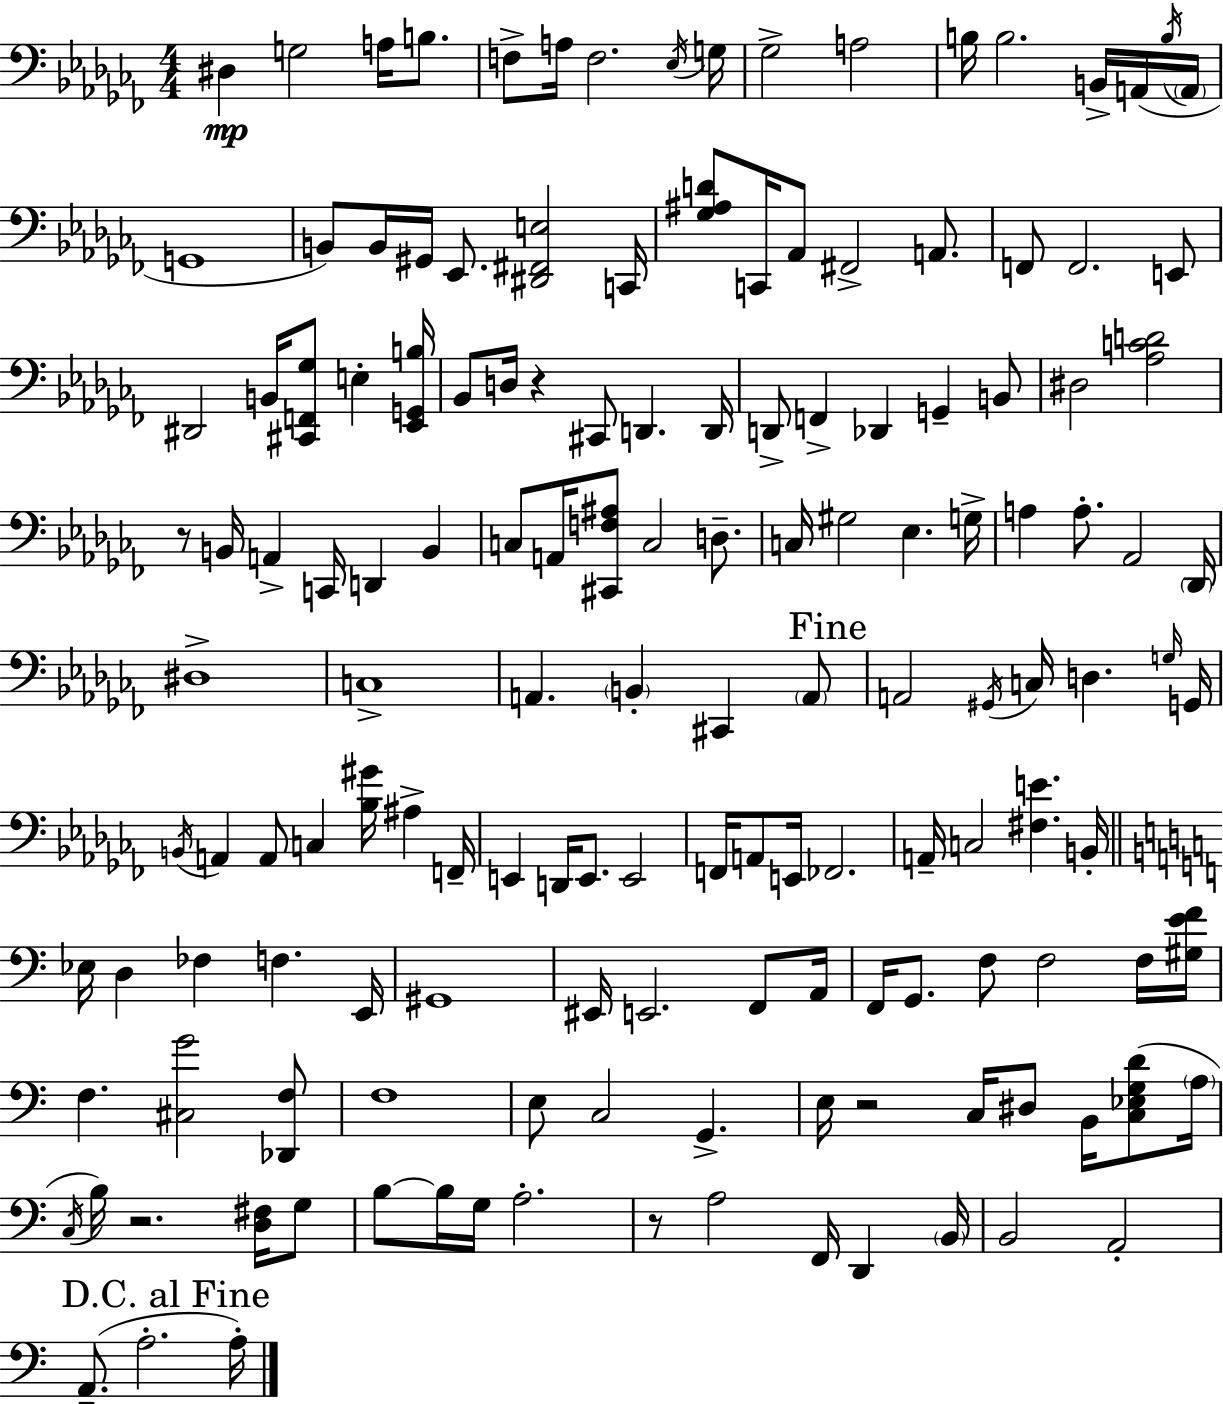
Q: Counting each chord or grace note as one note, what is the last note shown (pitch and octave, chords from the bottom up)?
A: A3